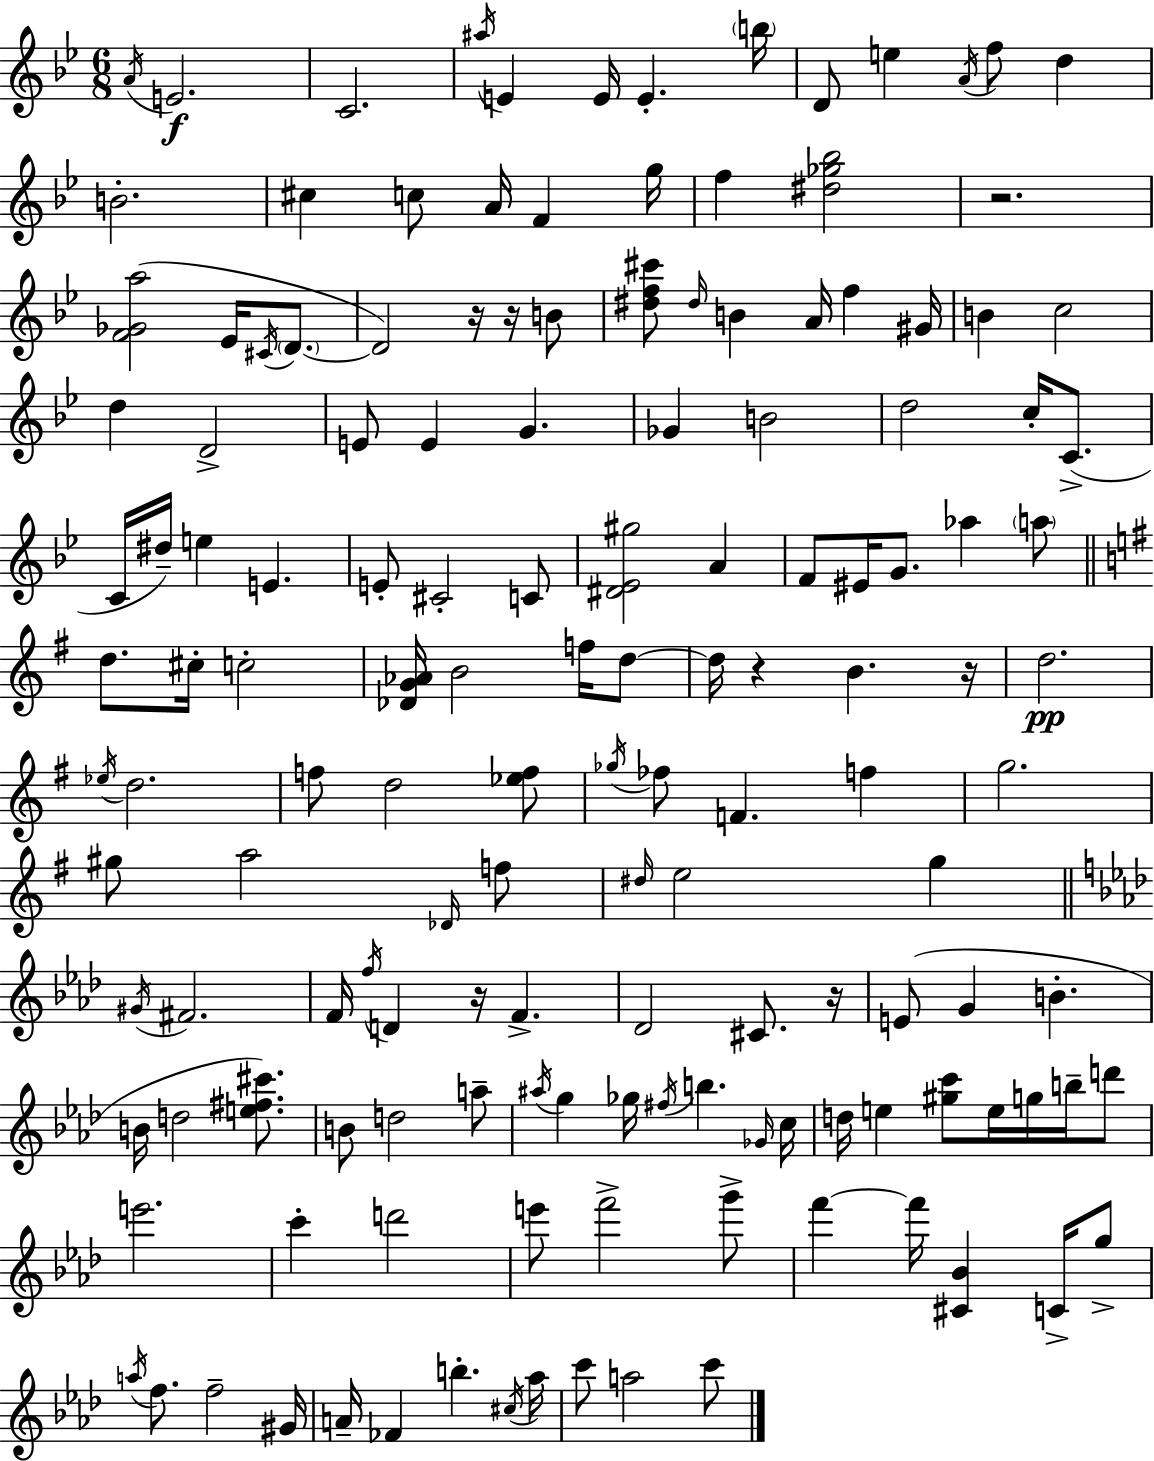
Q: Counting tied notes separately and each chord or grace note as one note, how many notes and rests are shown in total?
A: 147